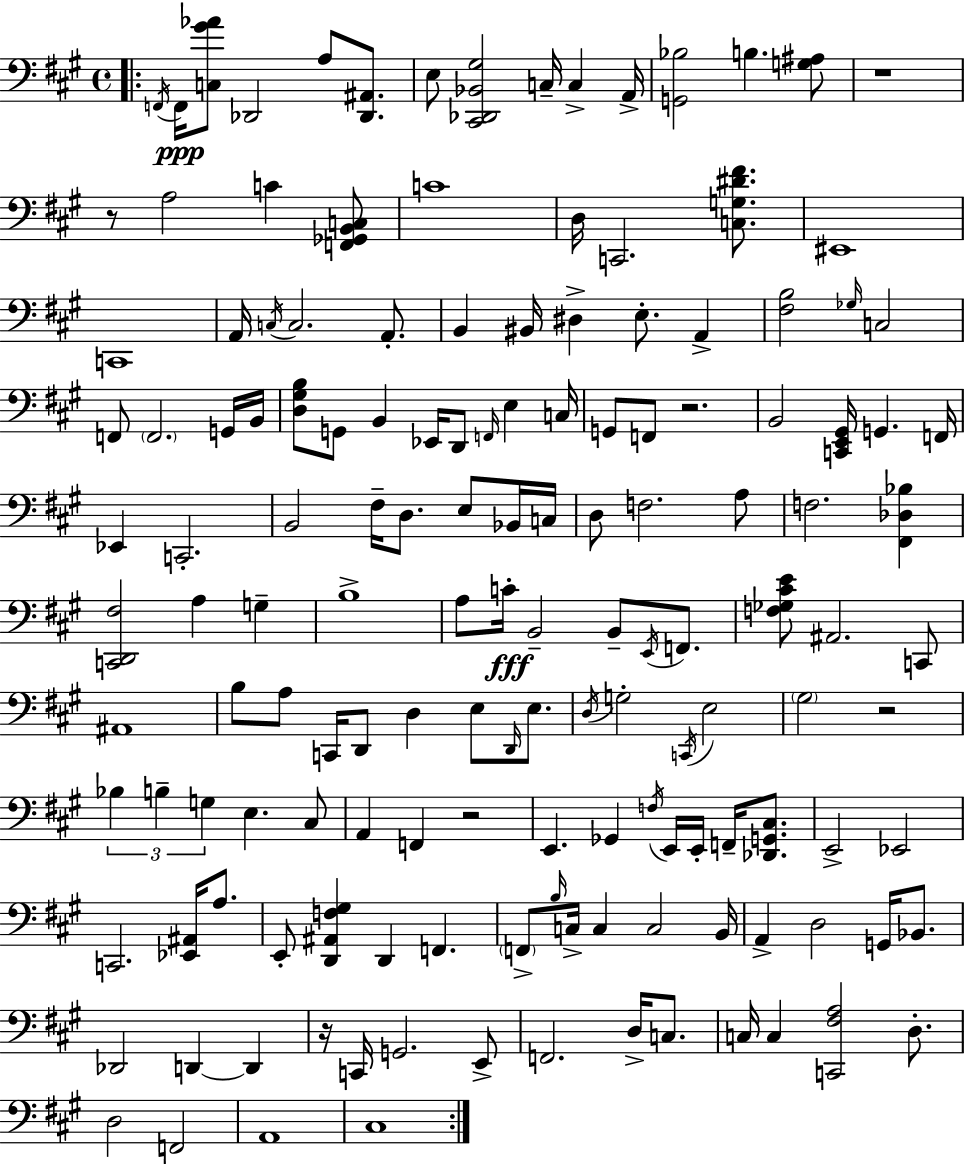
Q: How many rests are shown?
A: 6